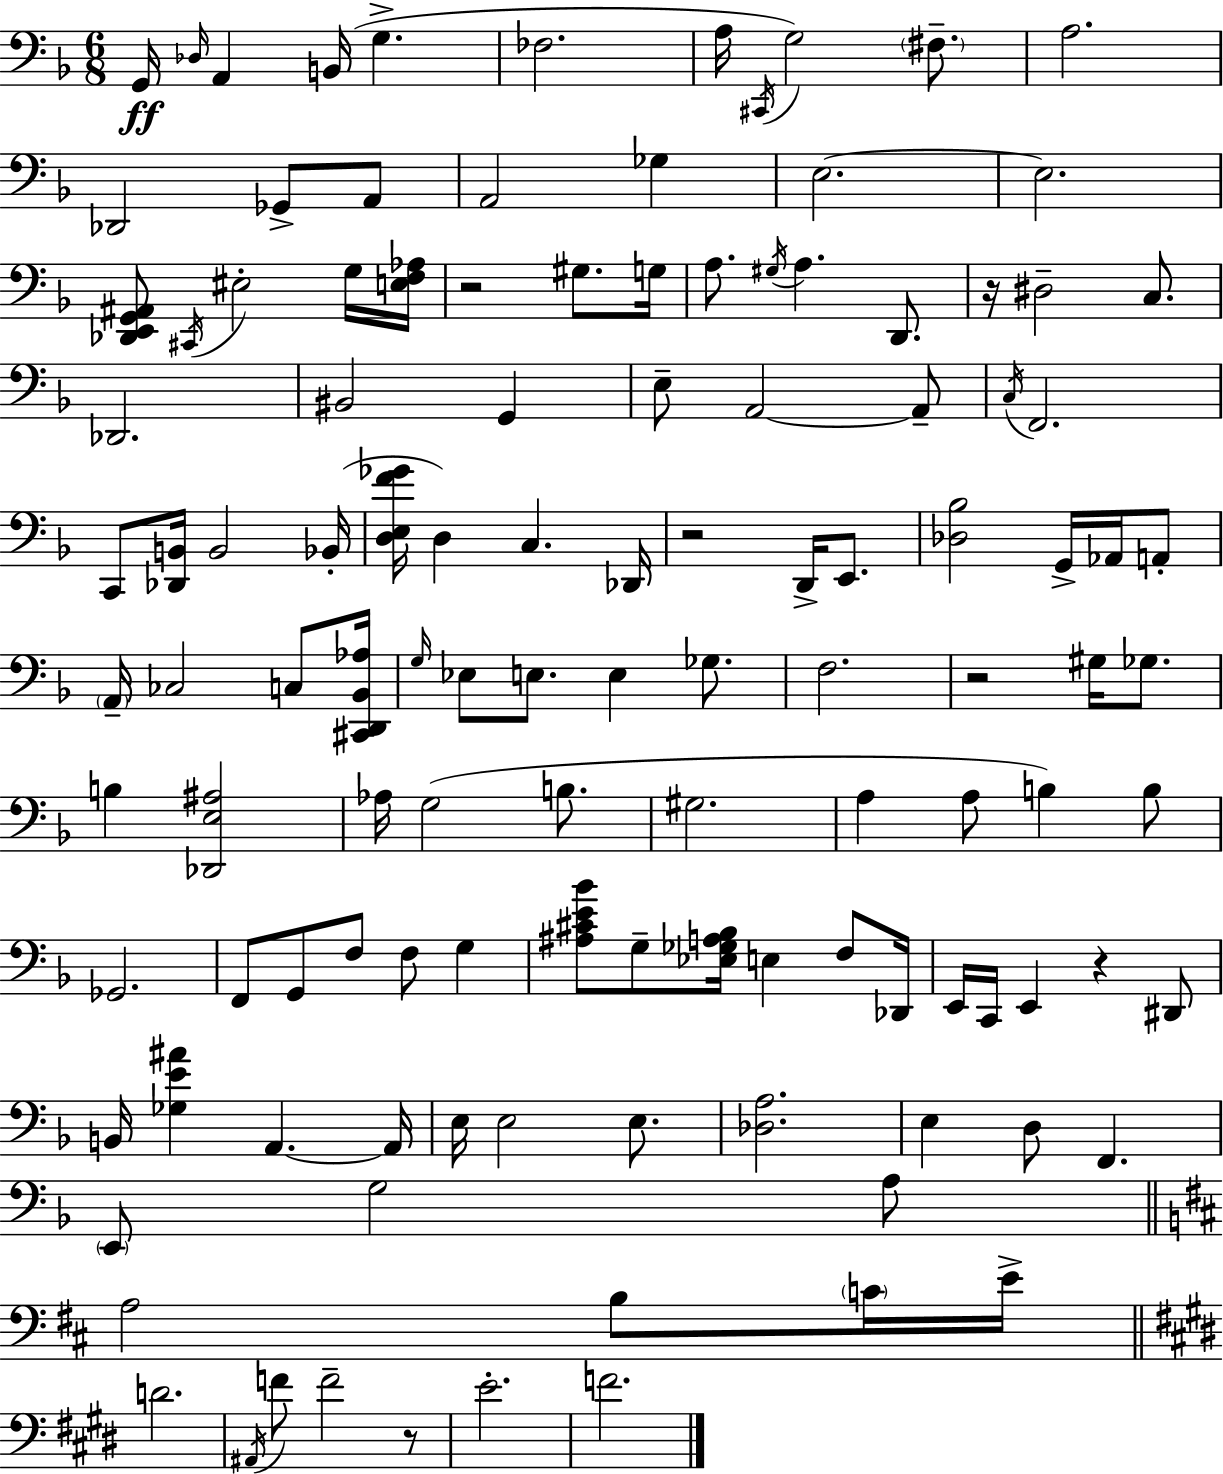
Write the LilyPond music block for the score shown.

{
  \clef bass
  \numericTimeSignature
  \time 6/8
  \key d \minor
  g,16\ff \grace { des16 } a,4 b,16( g4.-> | fes2. | a16 \acciaccatura { cis,16 }) g2 \parenthesize fis8.-- | a2. | \break des,2 ges,8-> a,8 | a,2 ges4 | e2.~ | e2. | \break <des, e, g, ais,>8 \acciaccatura { cis,16 } eis2-. g16 <e f aes>16 | r2 gis8. g16 | a8. \acciaccatura { gis16 } a4. d,8. | r16 dis2-- c8. | \break des,2. | bis,2 g,4 | e8-- a,2~ a,8-- | \acciaccatura { c16 } f,2. | \break c,8 <des, b,>16 b,2 bes,16-.( | <d e f' ges'>16 d4) c4. des,16 | r2 d,16-> e,8. | <des bes>2 g,16-> aes,16 a,8-. | \break \parenthesize a,16-- ces2 c8 <cis, d, bes, aes>16 | \grace { g16 } ees8 e8. e4 ges8. | f2. | r2 gis16 ges8. | \break b4 <des, e ais>2 | aes16 g2( b8. | gis2. | a4 a8 b4) b8 | \break ges,2. | f,8 g,8 f8 f8 g4 | <ais cis' e' bes'>8 g8-- <ees ges a bes>16 e4 f8 des,16 | e,16 c,16 e,4 r4 dis,8 | \break b,16 <ges e' ais'>4 a,4.~ a,16 | e16 e2 e8. | <des a>2. | e4 d8 f,4. | \break \parenthesize e,8 g2 a8 | \bar "||" \break \key b \minor a2 b8 \parenthesize c'16 e'16-> | \bar "||" \break \key e \major d'2. | \acciaccatura { ais,16 } f'8 f'2-- r8 | e'2.-. | f'2. | \break \bar "|."
}